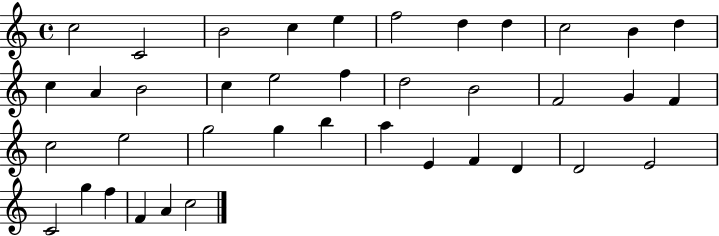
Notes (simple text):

C5/h C4/h B4/h C5/q E5/q F5/h D5/q D5/q C5/h B4/q D5/q C5/q A4/q B4/h C5/q E5/h F5/q D5/h B4/h F4/h G4/q F4/q C5/h E5/h G5/h G5/q B5/q A5/q E4/q F4/q D4/q D4/h E4/h C4/h G5/q F5/q F4/q A4/q C5/h